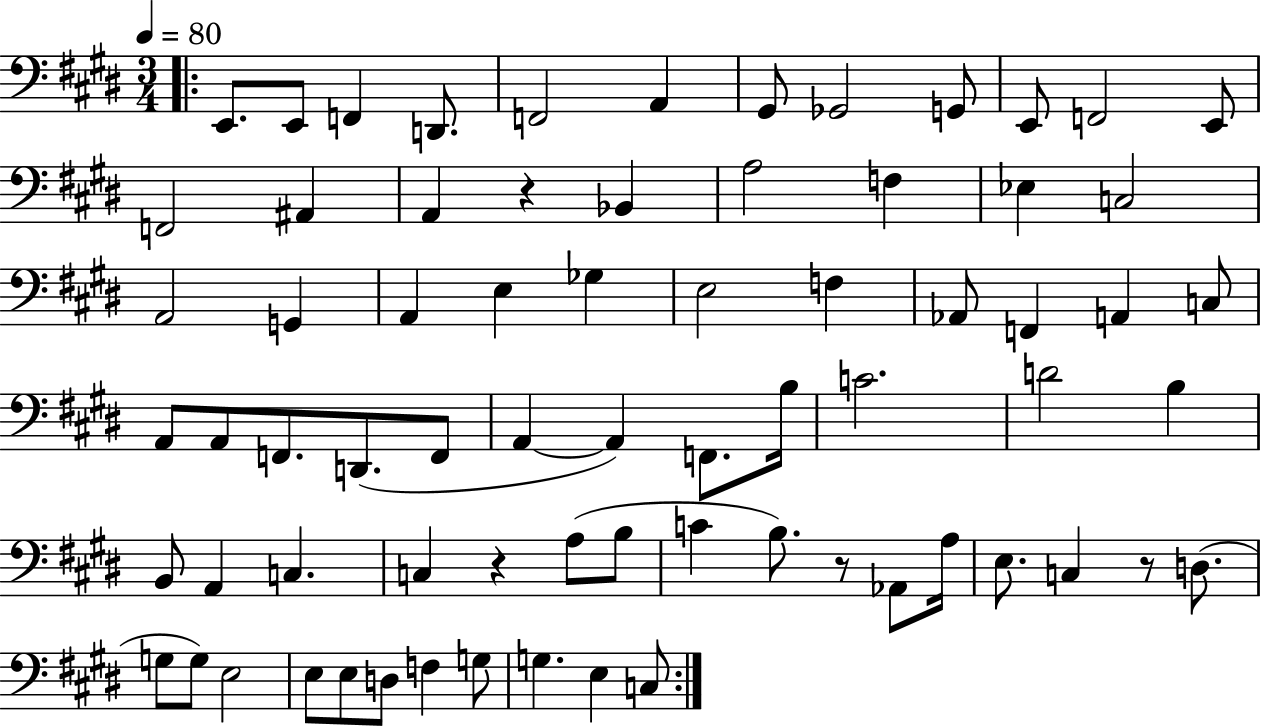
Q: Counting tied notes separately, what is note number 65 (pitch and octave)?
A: G3